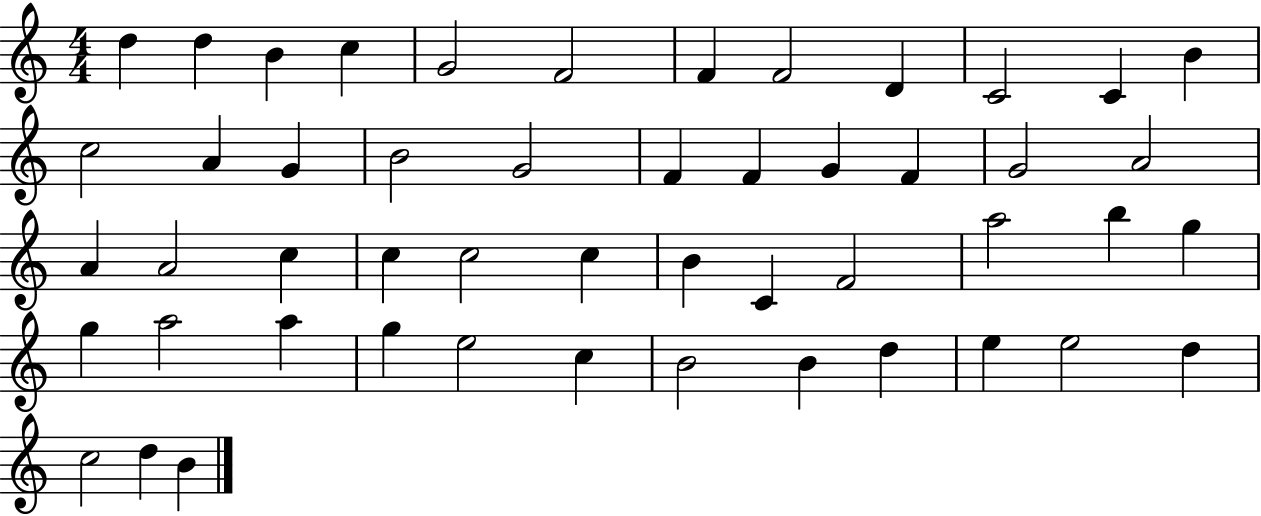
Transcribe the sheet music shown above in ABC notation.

X:1
T:
M:4/4
L:1/8
K:C
d2 d2 B2 c2 | G4 F4 | F2 F4 D2 | C4 C2 B2 |
c4 A2 G2 | B4 G4 | F2 F2 G2 F2 | G4 A4 |
A2 A4 c2 | c2 c4 c2 | B2 C2 F4 | a4 b2 g2 |
g2 a4 a2 | g2 e4 c2 | B4 B2 d2 | e2 e4 d2 |
c4 d2 B2 |]